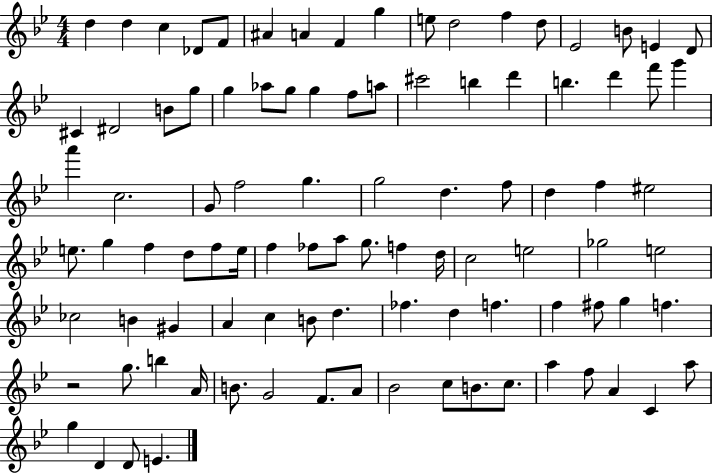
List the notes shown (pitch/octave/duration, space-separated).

D5/q D5/q C5/q Db4/e F4/e A#4/q A4/q F4/q G5/q E5/e D5/h F5/q D5/e Eb4/h B4/e E4/q D4/e C#4/q D#4/h B4/e G5/e G5/q Ab5/e G5/e G5/q F5/e A5/e C#6/h B5/q D6/q B5/q. D6/q F6/e G6/q A6/q C5/h. G4/e F5/h G5/q. G5/h D5/q. F5/e D5/q F5/q E#5/h E5/e. G5/q F5/q D5/e F5/e E5/s F5/q Fb5/e A5/e G5/e. F5/q D5/s C5/h E5/h Gb5/h E5/h Cb5/h B4/q G#4/q A4/q C5/q B4/e D5/q. Fb5/q. D5/q F5/q. F5/q F#5/e G5/q F5/q. R/h G5/e. B5/q A4/s B4/e. G4/h F4/e. A4/e Bb4/h C5/e B4/e. C5/e. A5/q F5/e A4/q C4/q A5/e G5/q D4/q D4/e E4/q.